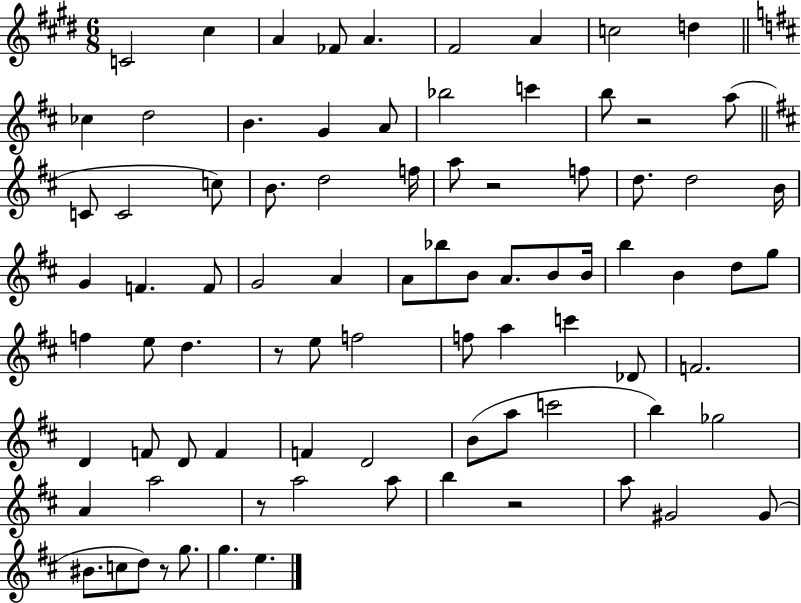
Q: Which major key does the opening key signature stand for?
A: E major